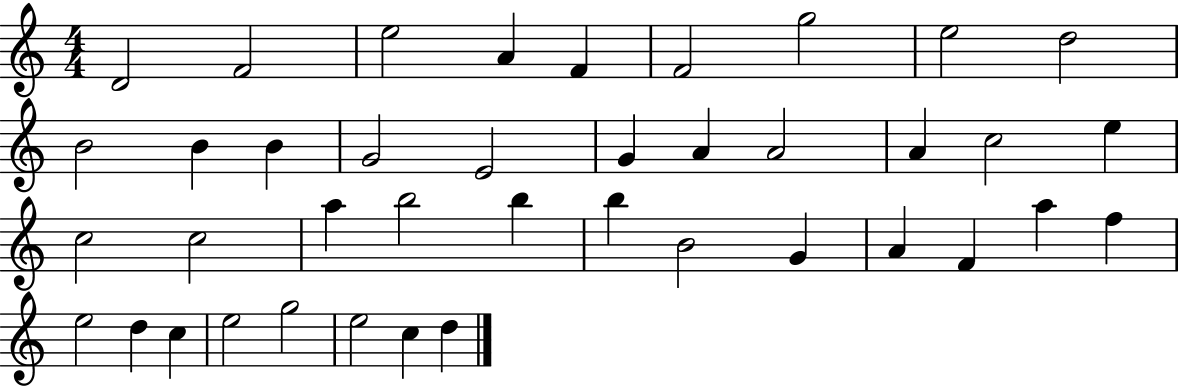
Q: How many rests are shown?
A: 0